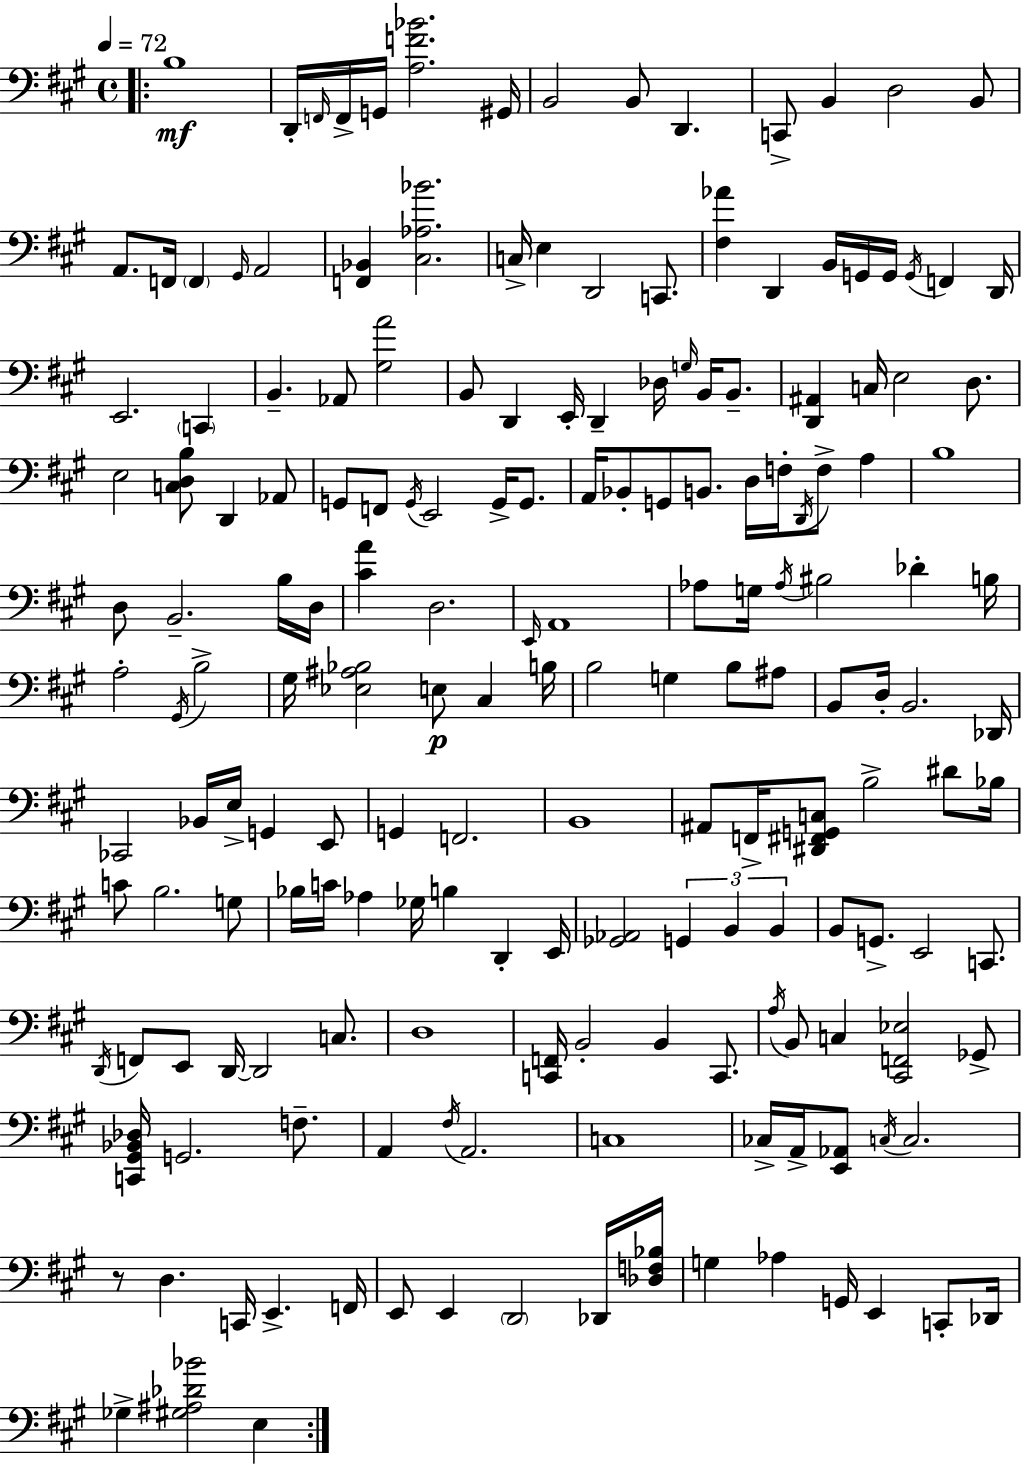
{
  \clef bass
  \time 4/4
  \defaultTimeSignature
  \key a \major
  \tempo 4 = 72
  \repeat volta 2 { \bar ".|:" b1\mf | d,16-. \grace { f,16 } f,16-> g,16 <a f' bes'>2. gis,16 | b,2 b,8 d,4. | c,8-> b,4 d2 b,8 | \break a,8. f,16 \parenthesize f,4 \grace { gis,16 } a,2 | <f, bes,>4 <cis aes bes'>2. | c16-> e4 d,2 c,8. | <fis aes'>4 d,4 b,16 g,16 g,16 \acciaccatura { g,16 } f,4 d,16 | \break e,2. \parenthesize c,4 | b,4.-- aes,8 <gis a'>2 | b,8 d,4 e,16-. d,4-- des16 \grace { g16 } b,16 b,8.-- | <d, ais,>4 c16 e2 d8. | \break e2 <c d b>8 d,4 aes,8 | g,8 f,8 \acciaccatura { g,16 } e,2 g,16-> g,8. | a,16 bes,8-. g,8 b,8. d16 f16-. \acciaccatura { d,16 } f8-> a4 | b1 | \break d8 b,2.-- b16 d16 | <cis' a'>4 d2. | \grace { e,16 } a,1 | aes8 g16 \acciaccatura { aes16 } bis2 des'4-. b16 | \break a2-. \acciaccatura { gis,16 } b2-> | gis16 <ees ais bes>2 e8\p cis4 b16 | b2 g4 b8 ais8 | b,8 d16-. b,2. des,16 | \break ces,2 bes,16 e16-> g,4 e,8 | g,4 f,2. | b,1 | ais,8 f,16-> <dis, fis, g, c>8 b2-> dis'8 bes16 | \break c'8 b2. g8 | bes16 c'16 aes4 ges16 b4 d,4-. e,16 | <ges, aes,>2 \tuplet 3/2 { g,4 b,4 b,4 } | b,8 g,8.-> e,2 c,8. | \break \acciaccatura { d,16 } f,8 e,8 d,16~ d,2 c8. | d1 | <c, f,>16 b,2-. b,4 c,8. | \acciaccatura { a16 } b,8 c4 <cis, f, ees>2 ges,8-> | \break <c, gis, bes, des>16 g,2. f8.-- | a,4 \acciaccatura { fis16 } a,2. | c1 | ces16-> a,16-> <e, aes,>8 \acciaccatura { c16 } c2. | \break r8 d4. c,16 e,4.-> f,16 | e,8 e,4 \parenthesize d,2 des,16 <des f bes>16 | g4 aes4 g,16 e,4 c,8-. des,16 | ges4-> <gis ais des' bes'>2 e4 | \break }
}